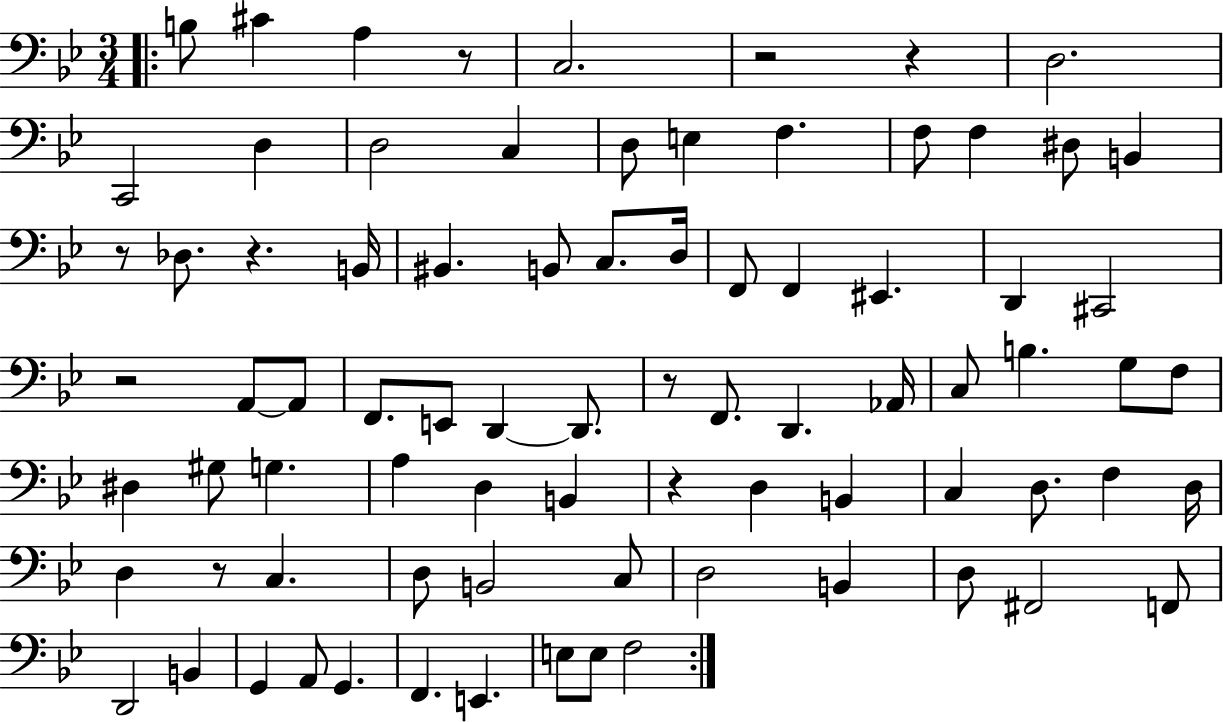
X:1
T:
M:3/4
L:1/8
K:Bb clef=bass
|: =B, ^C2 A,2 z | C,6 | z4 z2 | D,6 |
C,,4 D,2 | D,4 C,2 | D, =E,2 F,3 | F, F,2 ^D, =B,,2 |
z _D,3/2 z3 =B,,/2 | ^B,,3 =B,, C,3/2 D,/2 | F,, F,,2 ^E,,3 | D,,2 ^C,,4 |
z4 A,,- A,, | F,,3/2 =E,, D,,2- D,,3/2 | z F,,3/2 D,,3 _A,,/2 | C, =B,3 G, F, |
^D,2 ^G, =G,3 | A,2 D,2 =B,,2 | z2 D,2 =B,,2 | C,2 D,3/2 F,2 D,/2 |
D,2 z C,3 | D, =B,,4 C, | D,4 =B,,2 | D, ^F,,4 =F,, |
D,,4 =B,,2 | G,,2 A,, G,,3 | F,,3 =E,,3 | =E, =E, F,4 :|